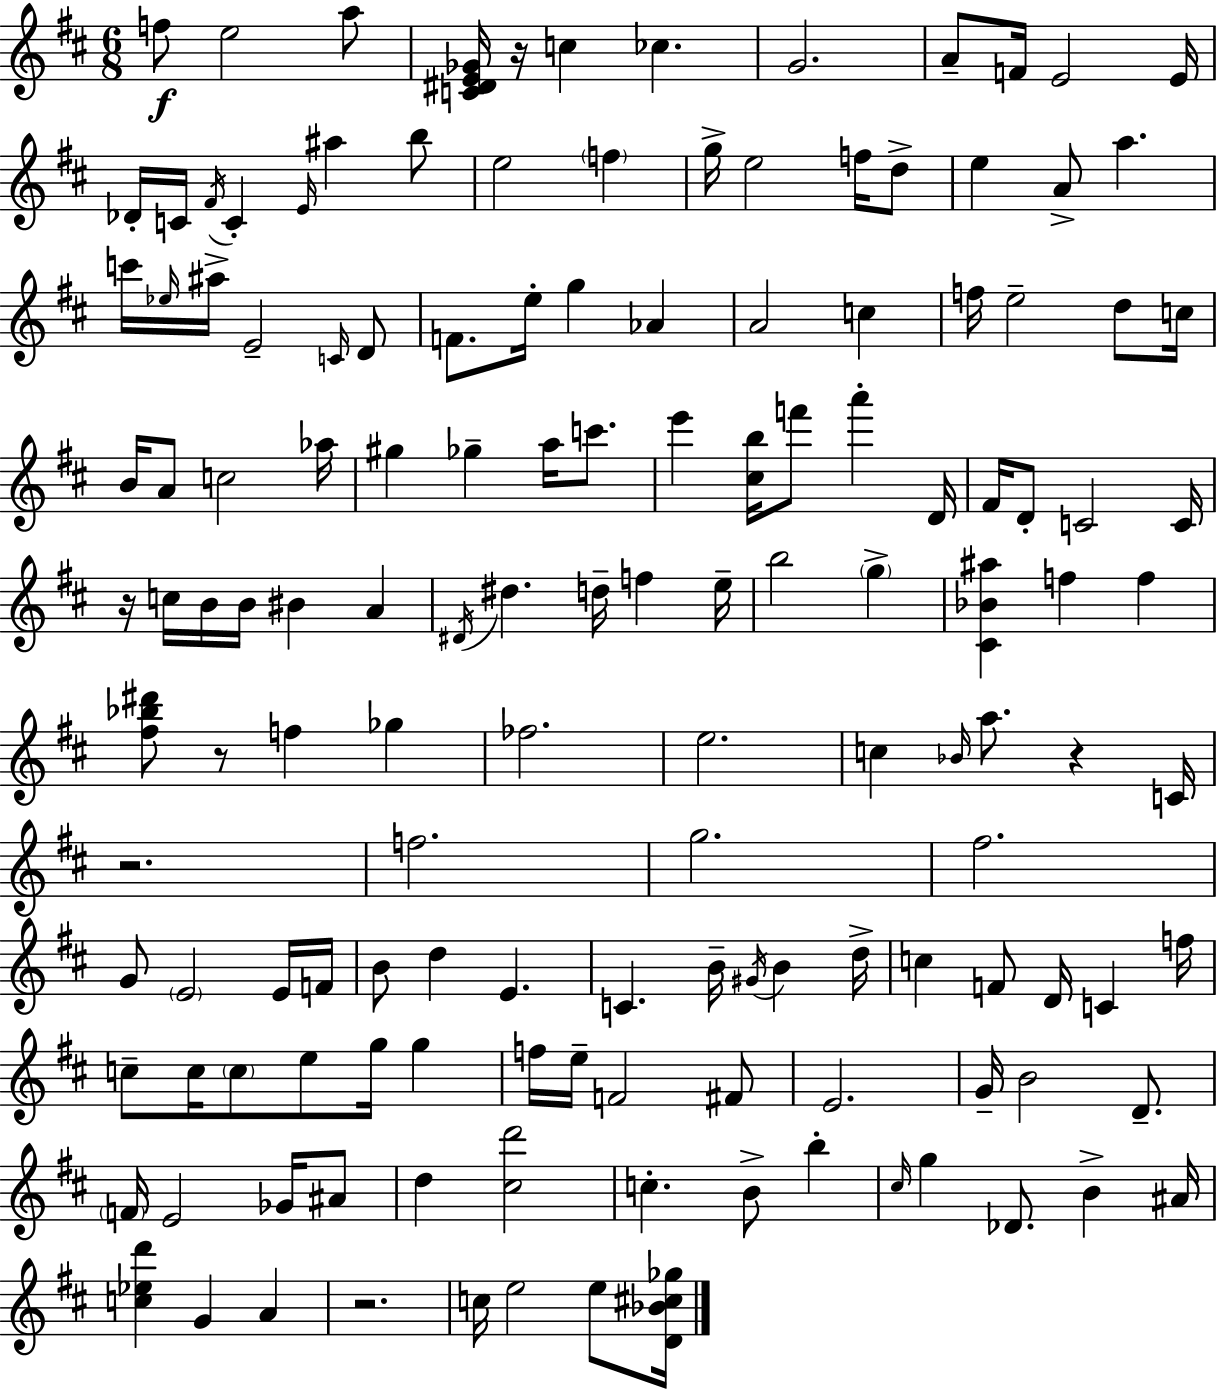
{
  \clef treble
  \numericTimeSignature
  \time 6/8
  \key d \major
  f''8\f e''2 a''8 | <c' dis' e' ges'>16 r16 c''4 ces''4. | g'2. | a'8-- f'16 e'2 e'16 | \break des'16-. c'16 \acciaccatura { fis'16 } c'4-. \grace { e'16 } ais''4 b''8 | e''2 \parenthesize f''4 | g''16-> e''2 f''16 d''8-> | e''4 a'8-> a''4. | \break c'''16 \grace { ees''16 } ais''16-> e'2-- \grace { c'16 } d'8 | f'8. e''16-. g''4 aes'4 | a'2 c''4 | f''16 e''2-- d''8 c''16 | \break b'16 a'8 c''2 aes''16 | gis''4 ges''4-- a''16 c'''8. | e'''4 <cis'' b''>16 f'''8 a'''4-. d'16 | fis'16 d'8-. c'2 c'16 | \break r16 c''16 b'16 b'16 bis'4 a'4 | \acciaccatura { dis'16 } dis''4. d''16-- f''4 e''16-- | b''2 \parenthesize g''4-> | <cis' bes' ais''>4 f''4 f''4 | \break <fis'' bes'' dis'''>8 r8 f''4 ges''4 | fes''2. | e''2. | c''4 \grace { bes'16 } a''8. r4 c'16 | \break r2. | f''2. | g''2. | fis''2. | \break g'8 \parenthesize e'2 e'16 f'16 | b'8 d''4 e'4. | c'4. b'16-- \acciaccatura { gis'16 } b'4 d''16-> | c''4 f'8 d'16 c'4 f''16 | \break c''8-- c''16 \parenthesize c''8 e''8 g''16 g''4 | f''16 e''16-- f'2 fis'8 | e'2. | g'16-- b'2 d'8.-- | \break \parenthesize f'16 e'2 ges'16 ais'8 | d''4 <cis'' d'''>2 | c''4.-. b'8-> b''4-. | \grace { cis''16 } g''4 des'8. b'4-> ais'16 | \break <c'' ees'' d'''>4 g'4 a'4 | r2. | c''16 e''2 e''8 <d' bes' cis'' ges''>16 | \bar "|."
}